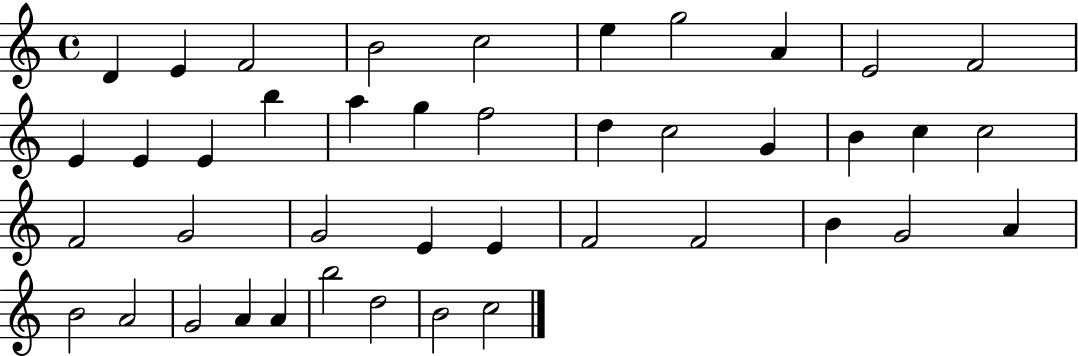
X:1
T:
M:C
L:1/8
K:C
D2 E2 F4 | B4 c4 | e2 g4 A2 | E4 F4 |
E2 E2 E2 b2 | a2 g2 f4 | d2 c4 G2 | B2 c2 c4 |
F4 G4 | G4 E2 E2 | F4 F4 | B2 G4 A2 |
B4 A4 | G4 A2 A2 | b4 d4 | B4 c4 |]